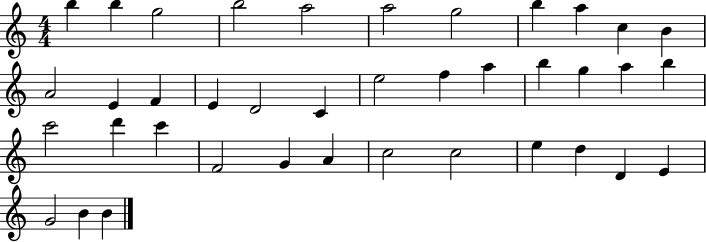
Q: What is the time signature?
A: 4/4